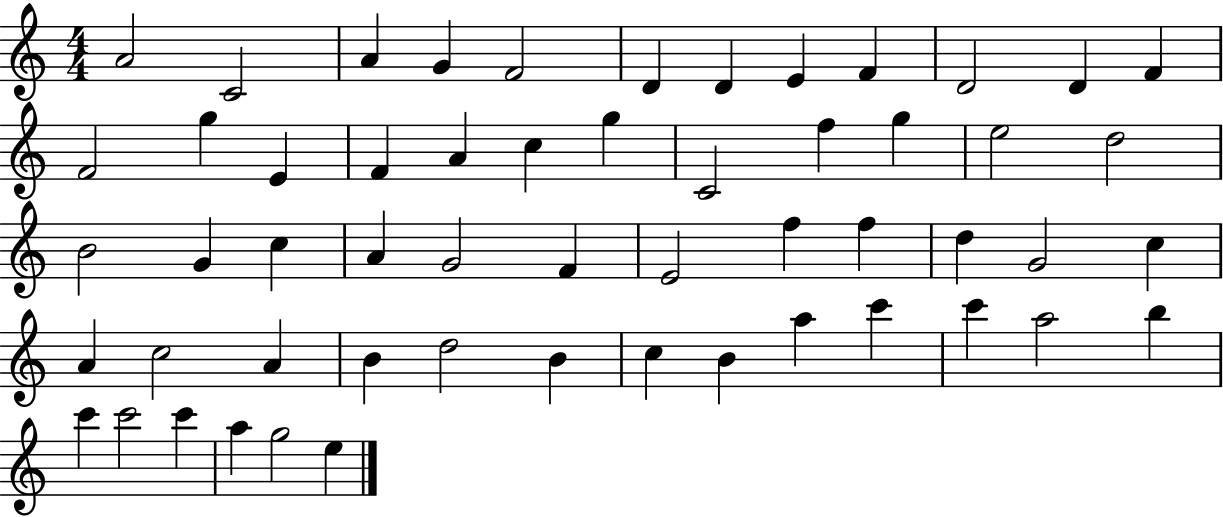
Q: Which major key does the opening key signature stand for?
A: C major